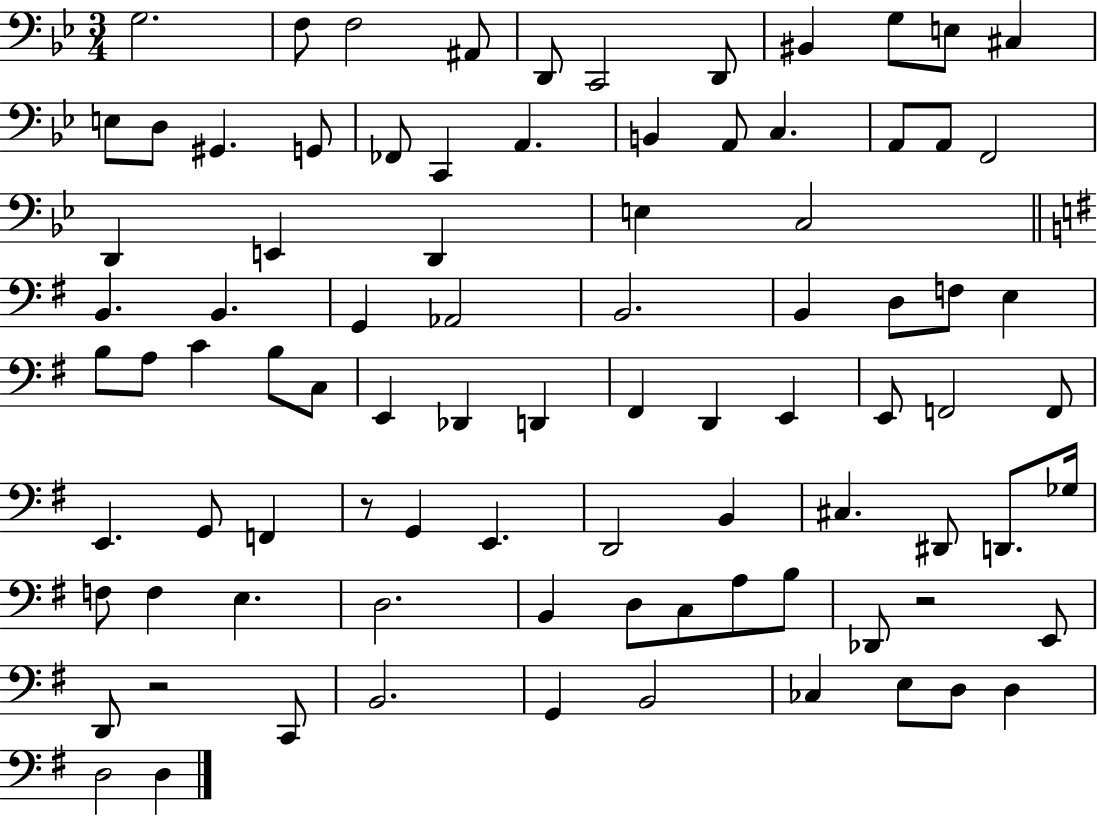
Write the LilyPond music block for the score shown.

{
  \clef bass
  \numericTimeSignature
  \time 3/4
  \key bes \major
  g2. | f8 f2 ais,8 | d,8 c,2 d,8 | bis,4 g8 e8 cis4 | \break e8 d8 gis,4. g,8 | fes,8 c,4 a,4. | b,4 a,8 c4. | a,8 a,8 f,2 | \break d,4 e,4 d,4 | e4 c2 | \bar "||" \break \key e \minor b,4. b,4. | g,4 aes,2 | b,2. | b,4 d8 f8 e4 | \break b8 a8 c'4 b8 c8 | e,4 des,4 d,4 | fis,4 d,4 e,4 | e,8 f,2 f,8 | \break e,4. g,8 f,4 | r8 g,4 e,4. | d,2 b,4 | cis4. dis,8 d,8. ges16 | \break f8 f4 e4. | d2. | b,4 d8 c8 a8 b8 | des,8 r2 e,8 | \break d,8 r2 c,8 | b,2. | g,4 b,2 | ces4 e8 d8 d4 | \break d2 d4 | \bar "|."
}